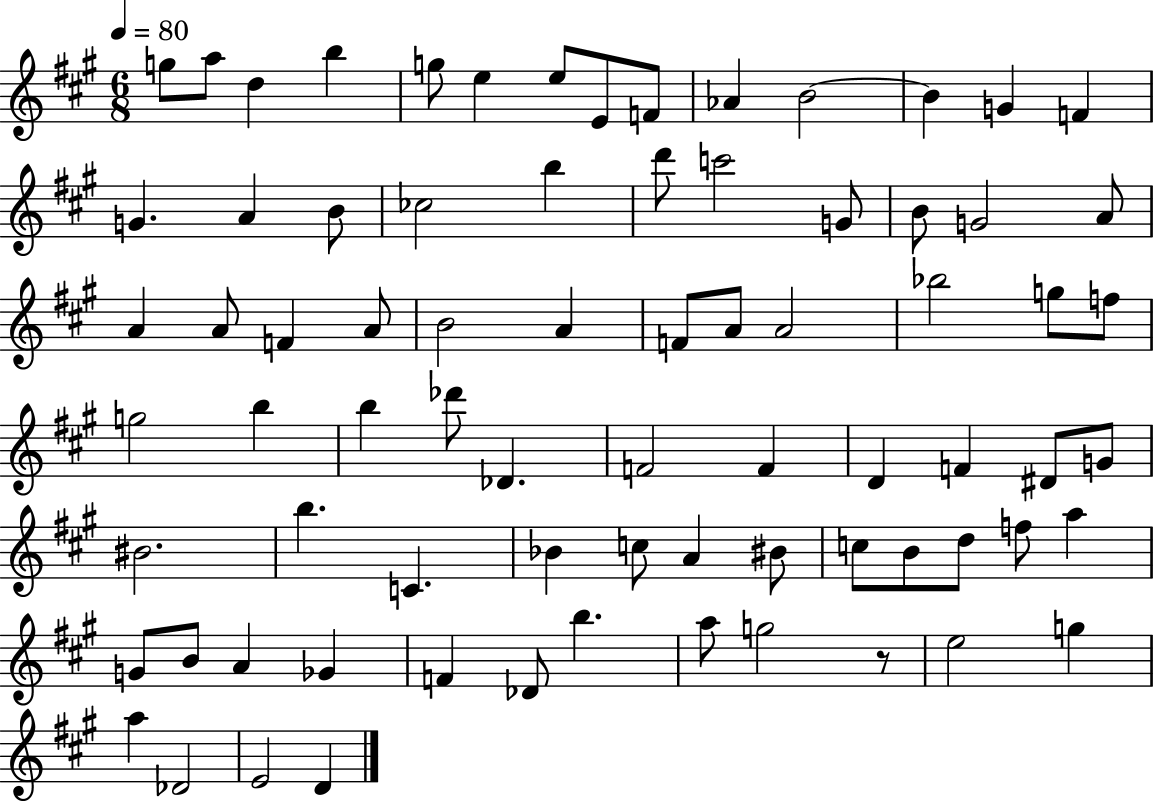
G5/e A5/e D5/q B5/q G5/e E5/q E5/e E4/e F4/e Ab4/q B4/h B4/q G4/q F4/q G4/q. A4/q B4/e Cb5/h B5/q D6/e C6/h G4/e B4/e G4/h A4/e A4/q A4/e F4/q A4/e B4/h A4/q F4/e A4/e A4/h Bb5/h G5/e F5/e G5/h B5/q B5/q Db6/e Db4/q. F4/h F4/q D4/q F4/q D#4/e G4/e B#4/h. B5/q. C4/q. Bb4/q C5/e A4/q B#4/e C5/e B4/e D5/e F5/e A5/q G4/e B4/e A4/q Gb4/q F4/q Db4/e B5/q. A5/e G5/h R/e E5/h G5/q A5/q Db4/h E4/h D4/q